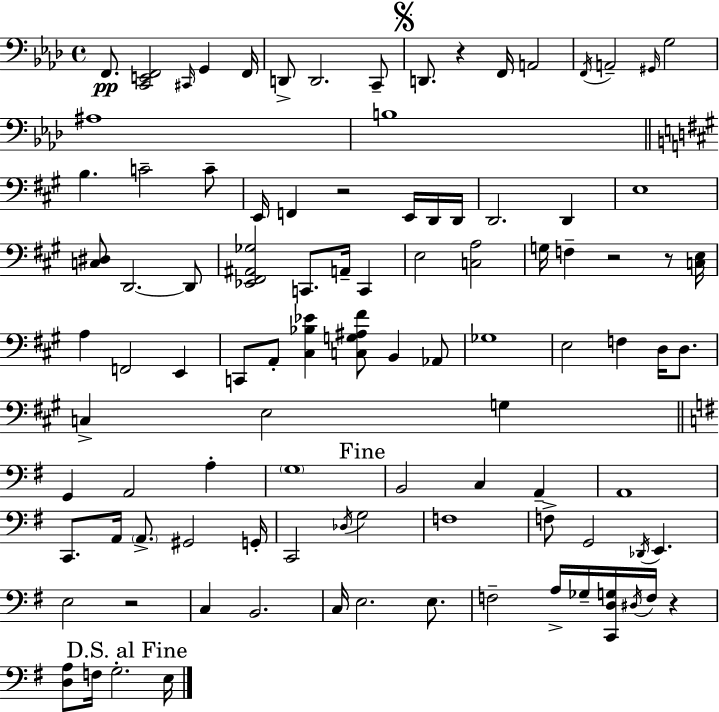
F2/e. [C2,E2,F2]/h {C#2/s} G2/q F2/s D2/e D2/h. C2/e D2/e. R/q F2/s A2/h {F2/s} A2/h {G#2/s} G3/h A#3/w B3/w B3/q. C4/h C4/e E2/s F2/q R/h E2/s D2/s D2/s D2/h. D2/q E3/w [C3,D#3]/e D2/h. D2/e [Eb2,F#2,A#2,Gb3]/h C2/e. A2/s C2/q E3/h [C3,A3]/h G3/s F3/q R/h R/e [C3,E3]/s A3/q F2/h E2/q C2/e A2/e [C#3,Bb3,Eb4]/q [C3,G3,A#3,F#4]/e B2/q Ab2/e Gb3/w E3/h F3/q D3/s D3/e. C3/q E3/h G3/q G2/q A2/h A3/q G3/w B2/h C3/q A2/q A2/w C2/e. A2/s A2/e. G#2/h G2/s C2/h {Db3/s} G3/h F3/w F3/e G2/h {Db2/s} E2/q. E3/h R/h C3/q B2/h. C3/s E3/h. E3/e. F3/h A3/s Gb3/s [C2,D3,G3]/s {D#3/s} F3/s R/q [D3,A3]/e F3/s G3/h. E3/s